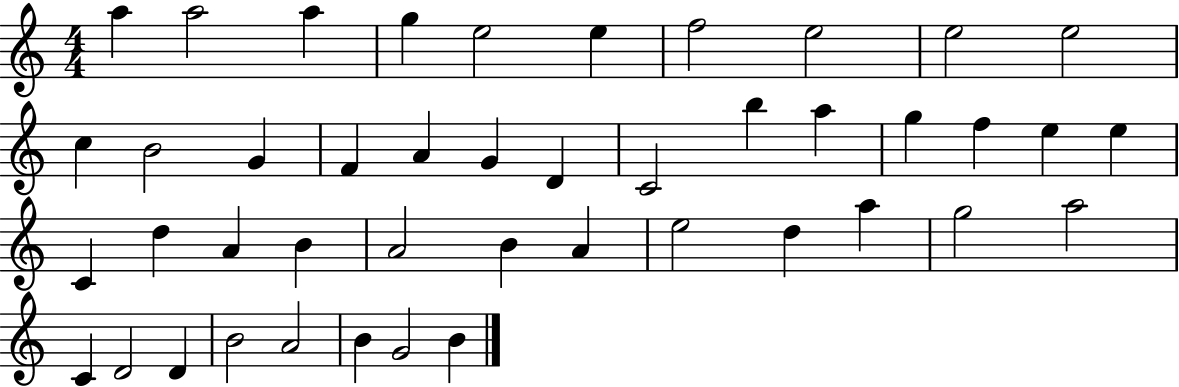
A5/q A5/h A5/q G5/q E5/h E5/q F5/h E5/h E5/h E5/h C5/q B4/h G4/q F4/q A4/q G4/q D4/q C4/h B5/q A5/q G5/q F5/q E5/q E5/q C4/q D5/q A4/q B4/q A4/h B4/q A4/q E5/h D5/q A5/q G5/h A5/h C4/q D4/h D4/q B4/h A4/h B4/q G4/h B4/q